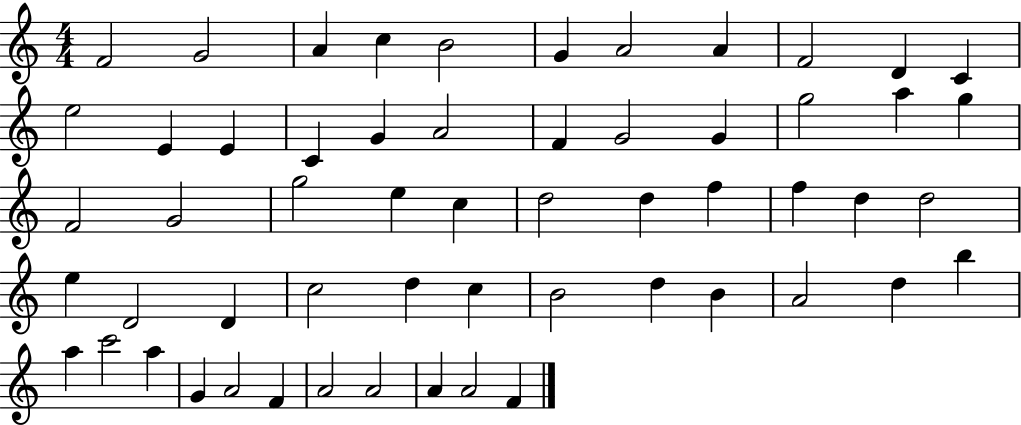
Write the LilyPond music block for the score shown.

{
  \clef treble
  \numericTimeSignature
  \time 4/4
  \key c \major
  f'2 g'2 | a'4 c''4 b'2 | g'4 a'2 a'4 | f'2 d'4 c'4 | \break e''2 e'4 e'4 | c'4 g'4 a'2 | f'4 g'2 g'4 | g''2 a''4 g''4 | \break f'2 g'2 | g''2 e''4 c''4 | d''2 d''4 f''4 | f''4 d''4 d''2 | \break e''4 d'2 d'4 | c''2 d''4 c''4 | b'2 d''4 b'4 | a'2 d''4 b''4 | \break a''4 c'''2 a''4 | g'4 a'2 f'4 | a'2 a'2 | a'4 a'2 f'4 | \break \bar "|."
}